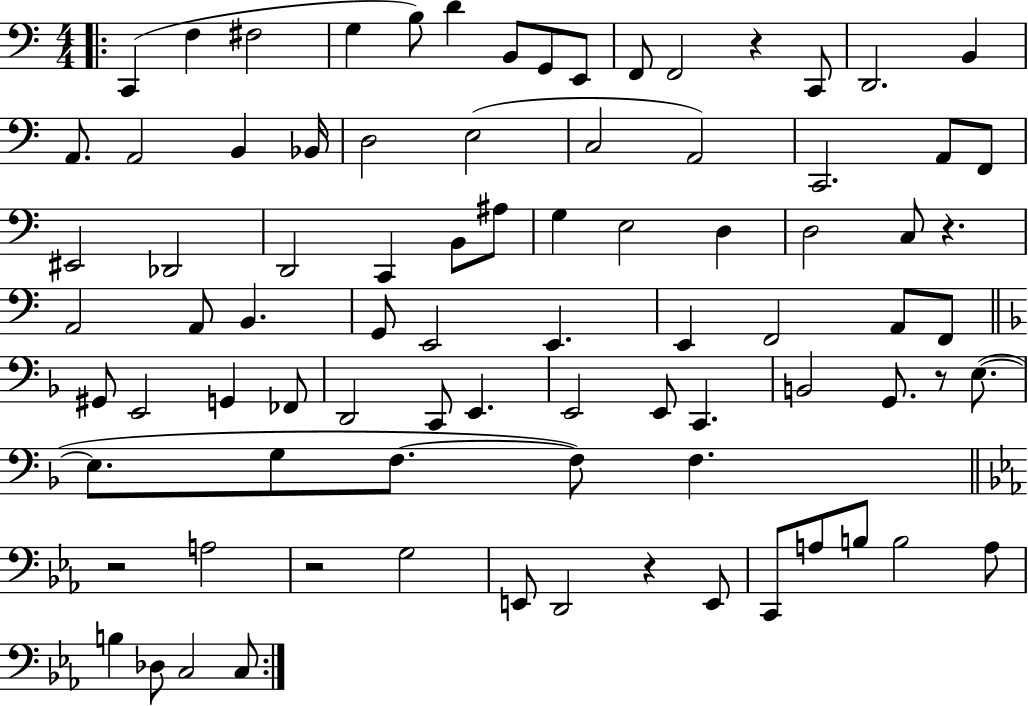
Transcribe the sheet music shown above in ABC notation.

X:1
T:
M:4/4
L:1/8
K:C clef=bass
|: (C,,2 F,2 ^F,4 | G,2 B,) D2 B,, G,, E,, | F,, F,,4 z2 C,, | D,,6 B,,2 |
A,,3/2 A,,4 B,,2 _B,,/2 | D,4 (E,4 | C,4 A,,4) | C,,6 A,, F,, |
^E,,4 _D,,4 | D,,4 C,,2 B,, ^A, | G,2 E,4 D,2 | D,4 C, z3 |
A,,4 A,, B,,3 | G,, E,,4 E,,3 | E,,2 F,,4 A,, F,, ||
K:F clef=bass
^G,, E,,4 =G,,2 _F,, | D,,4 C,, E,,3 | E,,4 E,, C,,3 | =B,,4 G,,3/2 z (E,3/2- |
E,3/2 G, F,3/2- F,) F,3 ||
K:Eb clef=bass
z4 =A,4 | z4 G,4 | =E,, D,,4 z2 =E,, | C,, =A, =B, =B,4 =A, |
=B,2 _D, C,4 C, :|